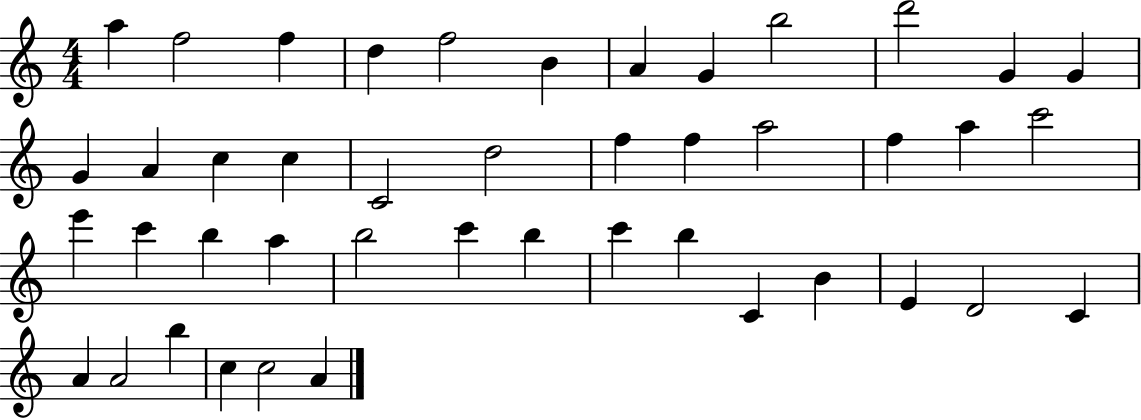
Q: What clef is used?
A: treble